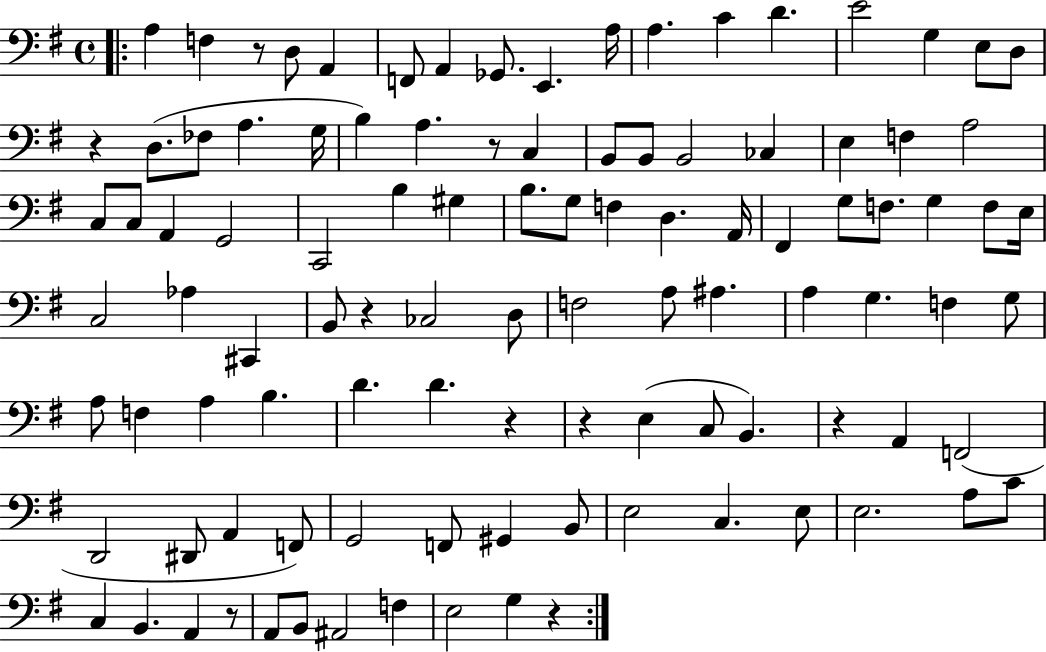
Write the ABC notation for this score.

X:1
T:
M:C
L:1/8
K:G clef=bass
|: A,2 =F,2 z D, A,,2 | =F,, A,,2 _G,,3/2 E,,3 A,/2 | A,3 C2 D3 | E4 G,2 E, D, |
z2 (D,3/2 _F, A,3 G,/2 | B,2) A,3 z C,2 | B,, B,, B,,4 _C,2 | E,2 =F,2 A,4 |
C, C, A,,2 G,,4 | C,,4 B,2 ^G,2 | B,3/2 G, =F,2 D,3 A,,/2 | F,,2 G, =F,3/2 G,2 =F, E,/2 |
C,4 _A,2 ^C,,2 | B,, z2 _C,4 D, | =F,4 A, ^A,3 | A,2 G,3 =F,2 G, |
A, =F,2 A,2 B,3 | D3 D3 z2 | z2 (E,2 C, B,,3) | z2 A,,2 (=F,,4 |
D,,4 ^D,, A,,2 =F,,) | G,,4 =F,, ^G,,2 B,, | E,4 C,3 E, | E,6 A, C |
C,2 B,,3 A,,2 z | A,, B,, ^A,,4 =F,2 | E,4 G,2 z2 :|